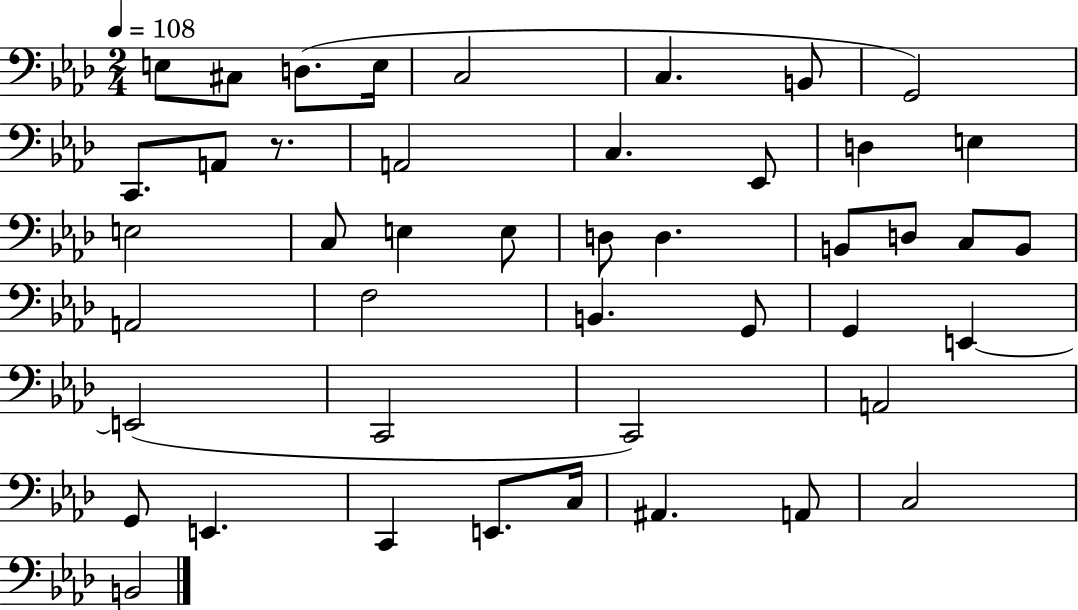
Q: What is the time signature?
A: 2/4